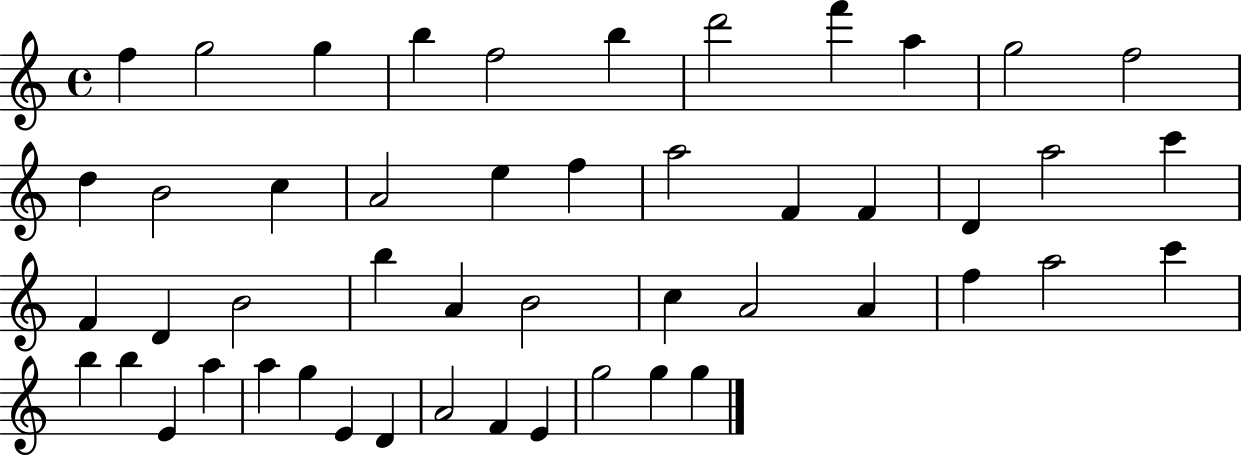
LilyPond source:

{
  \clef treble
  \time 4/4
  \defaultTimeSignature
  \key c \major
  f''4 g''2 g''4 | b''4 f''2 b''4 | d'''2 f'''4 a''4 | g''2 f''2 | \break d''4 b'2 c''4 | a'2 e''4 f''4 | a''2 f'4 f'4 | d'4 a''2 c'''4 | \break f'4 d'4 b'2 | b''4 a'4 b'2 | c''4 a'2 a'4 | f''4 a''2 c'''4 | \break b''4 b''4 e'4 a''4 | a''4 g''4 e'4 d'4 | a'2 f'4 e'4 | g''2 g''4 g''4 | \break \bar "|."
}